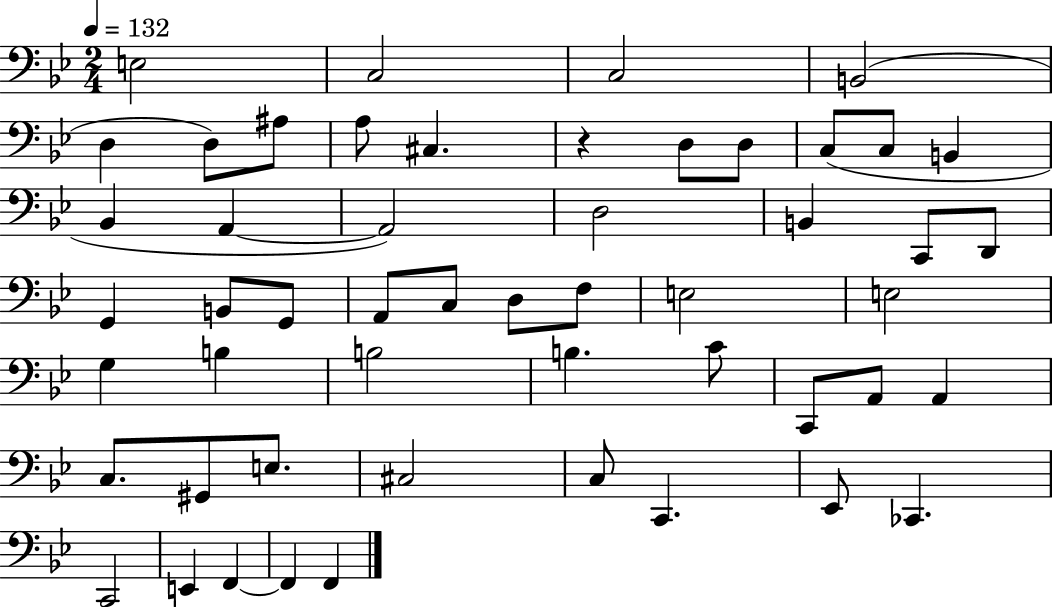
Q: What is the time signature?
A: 2/4